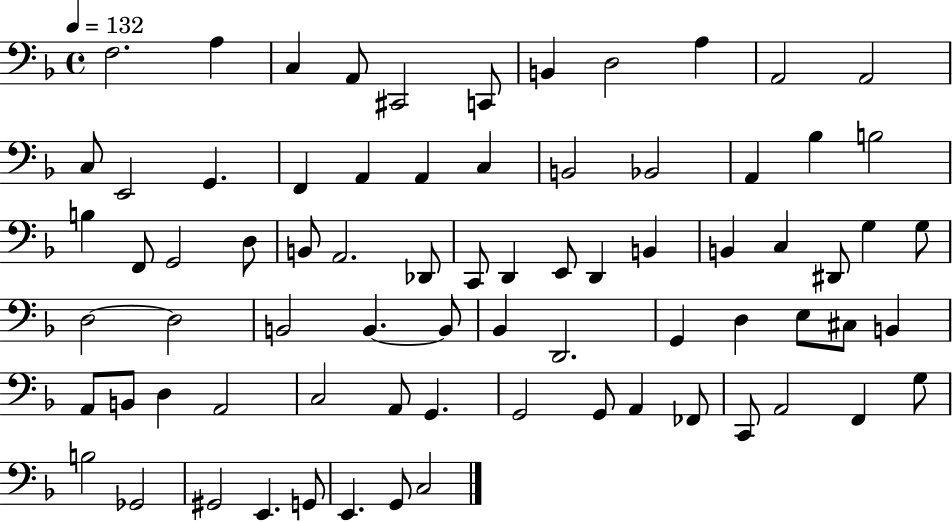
X:1
T:
M:C
L:1/8
Q:1/4=132
K:F clef=bass
F,6 A,2 | C,2 A,, ^C,,4 =C,, | =B,,2 D,4 A,2 | A,,4 A,,4 |
C, E,,4 G,,3 | F,,2 A,,2 A,,2 C,2 | =B,,4 _B,,4 | A,,2 B,2 =B,4 |
=B,2 F,, G,,4 D, | =B,, A,,6 _D,, | C,, D,,2 E,, D,,2 =B,,2 | =B,,2 C,2 ^D,, G,2 G, |
D,4- D,4 | =B,,4 =B,,3- =B,, | B,,2 D,,6 | G,,2 D,2 E, ^C, =B,,2 |
A,, =B,, D,2 A,,4 | C,4 A,, G,,3 | G,,4 G,, A,,2 _F,, | C,, A,,4 F,,2 G, |
=B,4 _G,,4 | ^G,,4 E,,3 =G,, | E,,3 G,, C,4 |]